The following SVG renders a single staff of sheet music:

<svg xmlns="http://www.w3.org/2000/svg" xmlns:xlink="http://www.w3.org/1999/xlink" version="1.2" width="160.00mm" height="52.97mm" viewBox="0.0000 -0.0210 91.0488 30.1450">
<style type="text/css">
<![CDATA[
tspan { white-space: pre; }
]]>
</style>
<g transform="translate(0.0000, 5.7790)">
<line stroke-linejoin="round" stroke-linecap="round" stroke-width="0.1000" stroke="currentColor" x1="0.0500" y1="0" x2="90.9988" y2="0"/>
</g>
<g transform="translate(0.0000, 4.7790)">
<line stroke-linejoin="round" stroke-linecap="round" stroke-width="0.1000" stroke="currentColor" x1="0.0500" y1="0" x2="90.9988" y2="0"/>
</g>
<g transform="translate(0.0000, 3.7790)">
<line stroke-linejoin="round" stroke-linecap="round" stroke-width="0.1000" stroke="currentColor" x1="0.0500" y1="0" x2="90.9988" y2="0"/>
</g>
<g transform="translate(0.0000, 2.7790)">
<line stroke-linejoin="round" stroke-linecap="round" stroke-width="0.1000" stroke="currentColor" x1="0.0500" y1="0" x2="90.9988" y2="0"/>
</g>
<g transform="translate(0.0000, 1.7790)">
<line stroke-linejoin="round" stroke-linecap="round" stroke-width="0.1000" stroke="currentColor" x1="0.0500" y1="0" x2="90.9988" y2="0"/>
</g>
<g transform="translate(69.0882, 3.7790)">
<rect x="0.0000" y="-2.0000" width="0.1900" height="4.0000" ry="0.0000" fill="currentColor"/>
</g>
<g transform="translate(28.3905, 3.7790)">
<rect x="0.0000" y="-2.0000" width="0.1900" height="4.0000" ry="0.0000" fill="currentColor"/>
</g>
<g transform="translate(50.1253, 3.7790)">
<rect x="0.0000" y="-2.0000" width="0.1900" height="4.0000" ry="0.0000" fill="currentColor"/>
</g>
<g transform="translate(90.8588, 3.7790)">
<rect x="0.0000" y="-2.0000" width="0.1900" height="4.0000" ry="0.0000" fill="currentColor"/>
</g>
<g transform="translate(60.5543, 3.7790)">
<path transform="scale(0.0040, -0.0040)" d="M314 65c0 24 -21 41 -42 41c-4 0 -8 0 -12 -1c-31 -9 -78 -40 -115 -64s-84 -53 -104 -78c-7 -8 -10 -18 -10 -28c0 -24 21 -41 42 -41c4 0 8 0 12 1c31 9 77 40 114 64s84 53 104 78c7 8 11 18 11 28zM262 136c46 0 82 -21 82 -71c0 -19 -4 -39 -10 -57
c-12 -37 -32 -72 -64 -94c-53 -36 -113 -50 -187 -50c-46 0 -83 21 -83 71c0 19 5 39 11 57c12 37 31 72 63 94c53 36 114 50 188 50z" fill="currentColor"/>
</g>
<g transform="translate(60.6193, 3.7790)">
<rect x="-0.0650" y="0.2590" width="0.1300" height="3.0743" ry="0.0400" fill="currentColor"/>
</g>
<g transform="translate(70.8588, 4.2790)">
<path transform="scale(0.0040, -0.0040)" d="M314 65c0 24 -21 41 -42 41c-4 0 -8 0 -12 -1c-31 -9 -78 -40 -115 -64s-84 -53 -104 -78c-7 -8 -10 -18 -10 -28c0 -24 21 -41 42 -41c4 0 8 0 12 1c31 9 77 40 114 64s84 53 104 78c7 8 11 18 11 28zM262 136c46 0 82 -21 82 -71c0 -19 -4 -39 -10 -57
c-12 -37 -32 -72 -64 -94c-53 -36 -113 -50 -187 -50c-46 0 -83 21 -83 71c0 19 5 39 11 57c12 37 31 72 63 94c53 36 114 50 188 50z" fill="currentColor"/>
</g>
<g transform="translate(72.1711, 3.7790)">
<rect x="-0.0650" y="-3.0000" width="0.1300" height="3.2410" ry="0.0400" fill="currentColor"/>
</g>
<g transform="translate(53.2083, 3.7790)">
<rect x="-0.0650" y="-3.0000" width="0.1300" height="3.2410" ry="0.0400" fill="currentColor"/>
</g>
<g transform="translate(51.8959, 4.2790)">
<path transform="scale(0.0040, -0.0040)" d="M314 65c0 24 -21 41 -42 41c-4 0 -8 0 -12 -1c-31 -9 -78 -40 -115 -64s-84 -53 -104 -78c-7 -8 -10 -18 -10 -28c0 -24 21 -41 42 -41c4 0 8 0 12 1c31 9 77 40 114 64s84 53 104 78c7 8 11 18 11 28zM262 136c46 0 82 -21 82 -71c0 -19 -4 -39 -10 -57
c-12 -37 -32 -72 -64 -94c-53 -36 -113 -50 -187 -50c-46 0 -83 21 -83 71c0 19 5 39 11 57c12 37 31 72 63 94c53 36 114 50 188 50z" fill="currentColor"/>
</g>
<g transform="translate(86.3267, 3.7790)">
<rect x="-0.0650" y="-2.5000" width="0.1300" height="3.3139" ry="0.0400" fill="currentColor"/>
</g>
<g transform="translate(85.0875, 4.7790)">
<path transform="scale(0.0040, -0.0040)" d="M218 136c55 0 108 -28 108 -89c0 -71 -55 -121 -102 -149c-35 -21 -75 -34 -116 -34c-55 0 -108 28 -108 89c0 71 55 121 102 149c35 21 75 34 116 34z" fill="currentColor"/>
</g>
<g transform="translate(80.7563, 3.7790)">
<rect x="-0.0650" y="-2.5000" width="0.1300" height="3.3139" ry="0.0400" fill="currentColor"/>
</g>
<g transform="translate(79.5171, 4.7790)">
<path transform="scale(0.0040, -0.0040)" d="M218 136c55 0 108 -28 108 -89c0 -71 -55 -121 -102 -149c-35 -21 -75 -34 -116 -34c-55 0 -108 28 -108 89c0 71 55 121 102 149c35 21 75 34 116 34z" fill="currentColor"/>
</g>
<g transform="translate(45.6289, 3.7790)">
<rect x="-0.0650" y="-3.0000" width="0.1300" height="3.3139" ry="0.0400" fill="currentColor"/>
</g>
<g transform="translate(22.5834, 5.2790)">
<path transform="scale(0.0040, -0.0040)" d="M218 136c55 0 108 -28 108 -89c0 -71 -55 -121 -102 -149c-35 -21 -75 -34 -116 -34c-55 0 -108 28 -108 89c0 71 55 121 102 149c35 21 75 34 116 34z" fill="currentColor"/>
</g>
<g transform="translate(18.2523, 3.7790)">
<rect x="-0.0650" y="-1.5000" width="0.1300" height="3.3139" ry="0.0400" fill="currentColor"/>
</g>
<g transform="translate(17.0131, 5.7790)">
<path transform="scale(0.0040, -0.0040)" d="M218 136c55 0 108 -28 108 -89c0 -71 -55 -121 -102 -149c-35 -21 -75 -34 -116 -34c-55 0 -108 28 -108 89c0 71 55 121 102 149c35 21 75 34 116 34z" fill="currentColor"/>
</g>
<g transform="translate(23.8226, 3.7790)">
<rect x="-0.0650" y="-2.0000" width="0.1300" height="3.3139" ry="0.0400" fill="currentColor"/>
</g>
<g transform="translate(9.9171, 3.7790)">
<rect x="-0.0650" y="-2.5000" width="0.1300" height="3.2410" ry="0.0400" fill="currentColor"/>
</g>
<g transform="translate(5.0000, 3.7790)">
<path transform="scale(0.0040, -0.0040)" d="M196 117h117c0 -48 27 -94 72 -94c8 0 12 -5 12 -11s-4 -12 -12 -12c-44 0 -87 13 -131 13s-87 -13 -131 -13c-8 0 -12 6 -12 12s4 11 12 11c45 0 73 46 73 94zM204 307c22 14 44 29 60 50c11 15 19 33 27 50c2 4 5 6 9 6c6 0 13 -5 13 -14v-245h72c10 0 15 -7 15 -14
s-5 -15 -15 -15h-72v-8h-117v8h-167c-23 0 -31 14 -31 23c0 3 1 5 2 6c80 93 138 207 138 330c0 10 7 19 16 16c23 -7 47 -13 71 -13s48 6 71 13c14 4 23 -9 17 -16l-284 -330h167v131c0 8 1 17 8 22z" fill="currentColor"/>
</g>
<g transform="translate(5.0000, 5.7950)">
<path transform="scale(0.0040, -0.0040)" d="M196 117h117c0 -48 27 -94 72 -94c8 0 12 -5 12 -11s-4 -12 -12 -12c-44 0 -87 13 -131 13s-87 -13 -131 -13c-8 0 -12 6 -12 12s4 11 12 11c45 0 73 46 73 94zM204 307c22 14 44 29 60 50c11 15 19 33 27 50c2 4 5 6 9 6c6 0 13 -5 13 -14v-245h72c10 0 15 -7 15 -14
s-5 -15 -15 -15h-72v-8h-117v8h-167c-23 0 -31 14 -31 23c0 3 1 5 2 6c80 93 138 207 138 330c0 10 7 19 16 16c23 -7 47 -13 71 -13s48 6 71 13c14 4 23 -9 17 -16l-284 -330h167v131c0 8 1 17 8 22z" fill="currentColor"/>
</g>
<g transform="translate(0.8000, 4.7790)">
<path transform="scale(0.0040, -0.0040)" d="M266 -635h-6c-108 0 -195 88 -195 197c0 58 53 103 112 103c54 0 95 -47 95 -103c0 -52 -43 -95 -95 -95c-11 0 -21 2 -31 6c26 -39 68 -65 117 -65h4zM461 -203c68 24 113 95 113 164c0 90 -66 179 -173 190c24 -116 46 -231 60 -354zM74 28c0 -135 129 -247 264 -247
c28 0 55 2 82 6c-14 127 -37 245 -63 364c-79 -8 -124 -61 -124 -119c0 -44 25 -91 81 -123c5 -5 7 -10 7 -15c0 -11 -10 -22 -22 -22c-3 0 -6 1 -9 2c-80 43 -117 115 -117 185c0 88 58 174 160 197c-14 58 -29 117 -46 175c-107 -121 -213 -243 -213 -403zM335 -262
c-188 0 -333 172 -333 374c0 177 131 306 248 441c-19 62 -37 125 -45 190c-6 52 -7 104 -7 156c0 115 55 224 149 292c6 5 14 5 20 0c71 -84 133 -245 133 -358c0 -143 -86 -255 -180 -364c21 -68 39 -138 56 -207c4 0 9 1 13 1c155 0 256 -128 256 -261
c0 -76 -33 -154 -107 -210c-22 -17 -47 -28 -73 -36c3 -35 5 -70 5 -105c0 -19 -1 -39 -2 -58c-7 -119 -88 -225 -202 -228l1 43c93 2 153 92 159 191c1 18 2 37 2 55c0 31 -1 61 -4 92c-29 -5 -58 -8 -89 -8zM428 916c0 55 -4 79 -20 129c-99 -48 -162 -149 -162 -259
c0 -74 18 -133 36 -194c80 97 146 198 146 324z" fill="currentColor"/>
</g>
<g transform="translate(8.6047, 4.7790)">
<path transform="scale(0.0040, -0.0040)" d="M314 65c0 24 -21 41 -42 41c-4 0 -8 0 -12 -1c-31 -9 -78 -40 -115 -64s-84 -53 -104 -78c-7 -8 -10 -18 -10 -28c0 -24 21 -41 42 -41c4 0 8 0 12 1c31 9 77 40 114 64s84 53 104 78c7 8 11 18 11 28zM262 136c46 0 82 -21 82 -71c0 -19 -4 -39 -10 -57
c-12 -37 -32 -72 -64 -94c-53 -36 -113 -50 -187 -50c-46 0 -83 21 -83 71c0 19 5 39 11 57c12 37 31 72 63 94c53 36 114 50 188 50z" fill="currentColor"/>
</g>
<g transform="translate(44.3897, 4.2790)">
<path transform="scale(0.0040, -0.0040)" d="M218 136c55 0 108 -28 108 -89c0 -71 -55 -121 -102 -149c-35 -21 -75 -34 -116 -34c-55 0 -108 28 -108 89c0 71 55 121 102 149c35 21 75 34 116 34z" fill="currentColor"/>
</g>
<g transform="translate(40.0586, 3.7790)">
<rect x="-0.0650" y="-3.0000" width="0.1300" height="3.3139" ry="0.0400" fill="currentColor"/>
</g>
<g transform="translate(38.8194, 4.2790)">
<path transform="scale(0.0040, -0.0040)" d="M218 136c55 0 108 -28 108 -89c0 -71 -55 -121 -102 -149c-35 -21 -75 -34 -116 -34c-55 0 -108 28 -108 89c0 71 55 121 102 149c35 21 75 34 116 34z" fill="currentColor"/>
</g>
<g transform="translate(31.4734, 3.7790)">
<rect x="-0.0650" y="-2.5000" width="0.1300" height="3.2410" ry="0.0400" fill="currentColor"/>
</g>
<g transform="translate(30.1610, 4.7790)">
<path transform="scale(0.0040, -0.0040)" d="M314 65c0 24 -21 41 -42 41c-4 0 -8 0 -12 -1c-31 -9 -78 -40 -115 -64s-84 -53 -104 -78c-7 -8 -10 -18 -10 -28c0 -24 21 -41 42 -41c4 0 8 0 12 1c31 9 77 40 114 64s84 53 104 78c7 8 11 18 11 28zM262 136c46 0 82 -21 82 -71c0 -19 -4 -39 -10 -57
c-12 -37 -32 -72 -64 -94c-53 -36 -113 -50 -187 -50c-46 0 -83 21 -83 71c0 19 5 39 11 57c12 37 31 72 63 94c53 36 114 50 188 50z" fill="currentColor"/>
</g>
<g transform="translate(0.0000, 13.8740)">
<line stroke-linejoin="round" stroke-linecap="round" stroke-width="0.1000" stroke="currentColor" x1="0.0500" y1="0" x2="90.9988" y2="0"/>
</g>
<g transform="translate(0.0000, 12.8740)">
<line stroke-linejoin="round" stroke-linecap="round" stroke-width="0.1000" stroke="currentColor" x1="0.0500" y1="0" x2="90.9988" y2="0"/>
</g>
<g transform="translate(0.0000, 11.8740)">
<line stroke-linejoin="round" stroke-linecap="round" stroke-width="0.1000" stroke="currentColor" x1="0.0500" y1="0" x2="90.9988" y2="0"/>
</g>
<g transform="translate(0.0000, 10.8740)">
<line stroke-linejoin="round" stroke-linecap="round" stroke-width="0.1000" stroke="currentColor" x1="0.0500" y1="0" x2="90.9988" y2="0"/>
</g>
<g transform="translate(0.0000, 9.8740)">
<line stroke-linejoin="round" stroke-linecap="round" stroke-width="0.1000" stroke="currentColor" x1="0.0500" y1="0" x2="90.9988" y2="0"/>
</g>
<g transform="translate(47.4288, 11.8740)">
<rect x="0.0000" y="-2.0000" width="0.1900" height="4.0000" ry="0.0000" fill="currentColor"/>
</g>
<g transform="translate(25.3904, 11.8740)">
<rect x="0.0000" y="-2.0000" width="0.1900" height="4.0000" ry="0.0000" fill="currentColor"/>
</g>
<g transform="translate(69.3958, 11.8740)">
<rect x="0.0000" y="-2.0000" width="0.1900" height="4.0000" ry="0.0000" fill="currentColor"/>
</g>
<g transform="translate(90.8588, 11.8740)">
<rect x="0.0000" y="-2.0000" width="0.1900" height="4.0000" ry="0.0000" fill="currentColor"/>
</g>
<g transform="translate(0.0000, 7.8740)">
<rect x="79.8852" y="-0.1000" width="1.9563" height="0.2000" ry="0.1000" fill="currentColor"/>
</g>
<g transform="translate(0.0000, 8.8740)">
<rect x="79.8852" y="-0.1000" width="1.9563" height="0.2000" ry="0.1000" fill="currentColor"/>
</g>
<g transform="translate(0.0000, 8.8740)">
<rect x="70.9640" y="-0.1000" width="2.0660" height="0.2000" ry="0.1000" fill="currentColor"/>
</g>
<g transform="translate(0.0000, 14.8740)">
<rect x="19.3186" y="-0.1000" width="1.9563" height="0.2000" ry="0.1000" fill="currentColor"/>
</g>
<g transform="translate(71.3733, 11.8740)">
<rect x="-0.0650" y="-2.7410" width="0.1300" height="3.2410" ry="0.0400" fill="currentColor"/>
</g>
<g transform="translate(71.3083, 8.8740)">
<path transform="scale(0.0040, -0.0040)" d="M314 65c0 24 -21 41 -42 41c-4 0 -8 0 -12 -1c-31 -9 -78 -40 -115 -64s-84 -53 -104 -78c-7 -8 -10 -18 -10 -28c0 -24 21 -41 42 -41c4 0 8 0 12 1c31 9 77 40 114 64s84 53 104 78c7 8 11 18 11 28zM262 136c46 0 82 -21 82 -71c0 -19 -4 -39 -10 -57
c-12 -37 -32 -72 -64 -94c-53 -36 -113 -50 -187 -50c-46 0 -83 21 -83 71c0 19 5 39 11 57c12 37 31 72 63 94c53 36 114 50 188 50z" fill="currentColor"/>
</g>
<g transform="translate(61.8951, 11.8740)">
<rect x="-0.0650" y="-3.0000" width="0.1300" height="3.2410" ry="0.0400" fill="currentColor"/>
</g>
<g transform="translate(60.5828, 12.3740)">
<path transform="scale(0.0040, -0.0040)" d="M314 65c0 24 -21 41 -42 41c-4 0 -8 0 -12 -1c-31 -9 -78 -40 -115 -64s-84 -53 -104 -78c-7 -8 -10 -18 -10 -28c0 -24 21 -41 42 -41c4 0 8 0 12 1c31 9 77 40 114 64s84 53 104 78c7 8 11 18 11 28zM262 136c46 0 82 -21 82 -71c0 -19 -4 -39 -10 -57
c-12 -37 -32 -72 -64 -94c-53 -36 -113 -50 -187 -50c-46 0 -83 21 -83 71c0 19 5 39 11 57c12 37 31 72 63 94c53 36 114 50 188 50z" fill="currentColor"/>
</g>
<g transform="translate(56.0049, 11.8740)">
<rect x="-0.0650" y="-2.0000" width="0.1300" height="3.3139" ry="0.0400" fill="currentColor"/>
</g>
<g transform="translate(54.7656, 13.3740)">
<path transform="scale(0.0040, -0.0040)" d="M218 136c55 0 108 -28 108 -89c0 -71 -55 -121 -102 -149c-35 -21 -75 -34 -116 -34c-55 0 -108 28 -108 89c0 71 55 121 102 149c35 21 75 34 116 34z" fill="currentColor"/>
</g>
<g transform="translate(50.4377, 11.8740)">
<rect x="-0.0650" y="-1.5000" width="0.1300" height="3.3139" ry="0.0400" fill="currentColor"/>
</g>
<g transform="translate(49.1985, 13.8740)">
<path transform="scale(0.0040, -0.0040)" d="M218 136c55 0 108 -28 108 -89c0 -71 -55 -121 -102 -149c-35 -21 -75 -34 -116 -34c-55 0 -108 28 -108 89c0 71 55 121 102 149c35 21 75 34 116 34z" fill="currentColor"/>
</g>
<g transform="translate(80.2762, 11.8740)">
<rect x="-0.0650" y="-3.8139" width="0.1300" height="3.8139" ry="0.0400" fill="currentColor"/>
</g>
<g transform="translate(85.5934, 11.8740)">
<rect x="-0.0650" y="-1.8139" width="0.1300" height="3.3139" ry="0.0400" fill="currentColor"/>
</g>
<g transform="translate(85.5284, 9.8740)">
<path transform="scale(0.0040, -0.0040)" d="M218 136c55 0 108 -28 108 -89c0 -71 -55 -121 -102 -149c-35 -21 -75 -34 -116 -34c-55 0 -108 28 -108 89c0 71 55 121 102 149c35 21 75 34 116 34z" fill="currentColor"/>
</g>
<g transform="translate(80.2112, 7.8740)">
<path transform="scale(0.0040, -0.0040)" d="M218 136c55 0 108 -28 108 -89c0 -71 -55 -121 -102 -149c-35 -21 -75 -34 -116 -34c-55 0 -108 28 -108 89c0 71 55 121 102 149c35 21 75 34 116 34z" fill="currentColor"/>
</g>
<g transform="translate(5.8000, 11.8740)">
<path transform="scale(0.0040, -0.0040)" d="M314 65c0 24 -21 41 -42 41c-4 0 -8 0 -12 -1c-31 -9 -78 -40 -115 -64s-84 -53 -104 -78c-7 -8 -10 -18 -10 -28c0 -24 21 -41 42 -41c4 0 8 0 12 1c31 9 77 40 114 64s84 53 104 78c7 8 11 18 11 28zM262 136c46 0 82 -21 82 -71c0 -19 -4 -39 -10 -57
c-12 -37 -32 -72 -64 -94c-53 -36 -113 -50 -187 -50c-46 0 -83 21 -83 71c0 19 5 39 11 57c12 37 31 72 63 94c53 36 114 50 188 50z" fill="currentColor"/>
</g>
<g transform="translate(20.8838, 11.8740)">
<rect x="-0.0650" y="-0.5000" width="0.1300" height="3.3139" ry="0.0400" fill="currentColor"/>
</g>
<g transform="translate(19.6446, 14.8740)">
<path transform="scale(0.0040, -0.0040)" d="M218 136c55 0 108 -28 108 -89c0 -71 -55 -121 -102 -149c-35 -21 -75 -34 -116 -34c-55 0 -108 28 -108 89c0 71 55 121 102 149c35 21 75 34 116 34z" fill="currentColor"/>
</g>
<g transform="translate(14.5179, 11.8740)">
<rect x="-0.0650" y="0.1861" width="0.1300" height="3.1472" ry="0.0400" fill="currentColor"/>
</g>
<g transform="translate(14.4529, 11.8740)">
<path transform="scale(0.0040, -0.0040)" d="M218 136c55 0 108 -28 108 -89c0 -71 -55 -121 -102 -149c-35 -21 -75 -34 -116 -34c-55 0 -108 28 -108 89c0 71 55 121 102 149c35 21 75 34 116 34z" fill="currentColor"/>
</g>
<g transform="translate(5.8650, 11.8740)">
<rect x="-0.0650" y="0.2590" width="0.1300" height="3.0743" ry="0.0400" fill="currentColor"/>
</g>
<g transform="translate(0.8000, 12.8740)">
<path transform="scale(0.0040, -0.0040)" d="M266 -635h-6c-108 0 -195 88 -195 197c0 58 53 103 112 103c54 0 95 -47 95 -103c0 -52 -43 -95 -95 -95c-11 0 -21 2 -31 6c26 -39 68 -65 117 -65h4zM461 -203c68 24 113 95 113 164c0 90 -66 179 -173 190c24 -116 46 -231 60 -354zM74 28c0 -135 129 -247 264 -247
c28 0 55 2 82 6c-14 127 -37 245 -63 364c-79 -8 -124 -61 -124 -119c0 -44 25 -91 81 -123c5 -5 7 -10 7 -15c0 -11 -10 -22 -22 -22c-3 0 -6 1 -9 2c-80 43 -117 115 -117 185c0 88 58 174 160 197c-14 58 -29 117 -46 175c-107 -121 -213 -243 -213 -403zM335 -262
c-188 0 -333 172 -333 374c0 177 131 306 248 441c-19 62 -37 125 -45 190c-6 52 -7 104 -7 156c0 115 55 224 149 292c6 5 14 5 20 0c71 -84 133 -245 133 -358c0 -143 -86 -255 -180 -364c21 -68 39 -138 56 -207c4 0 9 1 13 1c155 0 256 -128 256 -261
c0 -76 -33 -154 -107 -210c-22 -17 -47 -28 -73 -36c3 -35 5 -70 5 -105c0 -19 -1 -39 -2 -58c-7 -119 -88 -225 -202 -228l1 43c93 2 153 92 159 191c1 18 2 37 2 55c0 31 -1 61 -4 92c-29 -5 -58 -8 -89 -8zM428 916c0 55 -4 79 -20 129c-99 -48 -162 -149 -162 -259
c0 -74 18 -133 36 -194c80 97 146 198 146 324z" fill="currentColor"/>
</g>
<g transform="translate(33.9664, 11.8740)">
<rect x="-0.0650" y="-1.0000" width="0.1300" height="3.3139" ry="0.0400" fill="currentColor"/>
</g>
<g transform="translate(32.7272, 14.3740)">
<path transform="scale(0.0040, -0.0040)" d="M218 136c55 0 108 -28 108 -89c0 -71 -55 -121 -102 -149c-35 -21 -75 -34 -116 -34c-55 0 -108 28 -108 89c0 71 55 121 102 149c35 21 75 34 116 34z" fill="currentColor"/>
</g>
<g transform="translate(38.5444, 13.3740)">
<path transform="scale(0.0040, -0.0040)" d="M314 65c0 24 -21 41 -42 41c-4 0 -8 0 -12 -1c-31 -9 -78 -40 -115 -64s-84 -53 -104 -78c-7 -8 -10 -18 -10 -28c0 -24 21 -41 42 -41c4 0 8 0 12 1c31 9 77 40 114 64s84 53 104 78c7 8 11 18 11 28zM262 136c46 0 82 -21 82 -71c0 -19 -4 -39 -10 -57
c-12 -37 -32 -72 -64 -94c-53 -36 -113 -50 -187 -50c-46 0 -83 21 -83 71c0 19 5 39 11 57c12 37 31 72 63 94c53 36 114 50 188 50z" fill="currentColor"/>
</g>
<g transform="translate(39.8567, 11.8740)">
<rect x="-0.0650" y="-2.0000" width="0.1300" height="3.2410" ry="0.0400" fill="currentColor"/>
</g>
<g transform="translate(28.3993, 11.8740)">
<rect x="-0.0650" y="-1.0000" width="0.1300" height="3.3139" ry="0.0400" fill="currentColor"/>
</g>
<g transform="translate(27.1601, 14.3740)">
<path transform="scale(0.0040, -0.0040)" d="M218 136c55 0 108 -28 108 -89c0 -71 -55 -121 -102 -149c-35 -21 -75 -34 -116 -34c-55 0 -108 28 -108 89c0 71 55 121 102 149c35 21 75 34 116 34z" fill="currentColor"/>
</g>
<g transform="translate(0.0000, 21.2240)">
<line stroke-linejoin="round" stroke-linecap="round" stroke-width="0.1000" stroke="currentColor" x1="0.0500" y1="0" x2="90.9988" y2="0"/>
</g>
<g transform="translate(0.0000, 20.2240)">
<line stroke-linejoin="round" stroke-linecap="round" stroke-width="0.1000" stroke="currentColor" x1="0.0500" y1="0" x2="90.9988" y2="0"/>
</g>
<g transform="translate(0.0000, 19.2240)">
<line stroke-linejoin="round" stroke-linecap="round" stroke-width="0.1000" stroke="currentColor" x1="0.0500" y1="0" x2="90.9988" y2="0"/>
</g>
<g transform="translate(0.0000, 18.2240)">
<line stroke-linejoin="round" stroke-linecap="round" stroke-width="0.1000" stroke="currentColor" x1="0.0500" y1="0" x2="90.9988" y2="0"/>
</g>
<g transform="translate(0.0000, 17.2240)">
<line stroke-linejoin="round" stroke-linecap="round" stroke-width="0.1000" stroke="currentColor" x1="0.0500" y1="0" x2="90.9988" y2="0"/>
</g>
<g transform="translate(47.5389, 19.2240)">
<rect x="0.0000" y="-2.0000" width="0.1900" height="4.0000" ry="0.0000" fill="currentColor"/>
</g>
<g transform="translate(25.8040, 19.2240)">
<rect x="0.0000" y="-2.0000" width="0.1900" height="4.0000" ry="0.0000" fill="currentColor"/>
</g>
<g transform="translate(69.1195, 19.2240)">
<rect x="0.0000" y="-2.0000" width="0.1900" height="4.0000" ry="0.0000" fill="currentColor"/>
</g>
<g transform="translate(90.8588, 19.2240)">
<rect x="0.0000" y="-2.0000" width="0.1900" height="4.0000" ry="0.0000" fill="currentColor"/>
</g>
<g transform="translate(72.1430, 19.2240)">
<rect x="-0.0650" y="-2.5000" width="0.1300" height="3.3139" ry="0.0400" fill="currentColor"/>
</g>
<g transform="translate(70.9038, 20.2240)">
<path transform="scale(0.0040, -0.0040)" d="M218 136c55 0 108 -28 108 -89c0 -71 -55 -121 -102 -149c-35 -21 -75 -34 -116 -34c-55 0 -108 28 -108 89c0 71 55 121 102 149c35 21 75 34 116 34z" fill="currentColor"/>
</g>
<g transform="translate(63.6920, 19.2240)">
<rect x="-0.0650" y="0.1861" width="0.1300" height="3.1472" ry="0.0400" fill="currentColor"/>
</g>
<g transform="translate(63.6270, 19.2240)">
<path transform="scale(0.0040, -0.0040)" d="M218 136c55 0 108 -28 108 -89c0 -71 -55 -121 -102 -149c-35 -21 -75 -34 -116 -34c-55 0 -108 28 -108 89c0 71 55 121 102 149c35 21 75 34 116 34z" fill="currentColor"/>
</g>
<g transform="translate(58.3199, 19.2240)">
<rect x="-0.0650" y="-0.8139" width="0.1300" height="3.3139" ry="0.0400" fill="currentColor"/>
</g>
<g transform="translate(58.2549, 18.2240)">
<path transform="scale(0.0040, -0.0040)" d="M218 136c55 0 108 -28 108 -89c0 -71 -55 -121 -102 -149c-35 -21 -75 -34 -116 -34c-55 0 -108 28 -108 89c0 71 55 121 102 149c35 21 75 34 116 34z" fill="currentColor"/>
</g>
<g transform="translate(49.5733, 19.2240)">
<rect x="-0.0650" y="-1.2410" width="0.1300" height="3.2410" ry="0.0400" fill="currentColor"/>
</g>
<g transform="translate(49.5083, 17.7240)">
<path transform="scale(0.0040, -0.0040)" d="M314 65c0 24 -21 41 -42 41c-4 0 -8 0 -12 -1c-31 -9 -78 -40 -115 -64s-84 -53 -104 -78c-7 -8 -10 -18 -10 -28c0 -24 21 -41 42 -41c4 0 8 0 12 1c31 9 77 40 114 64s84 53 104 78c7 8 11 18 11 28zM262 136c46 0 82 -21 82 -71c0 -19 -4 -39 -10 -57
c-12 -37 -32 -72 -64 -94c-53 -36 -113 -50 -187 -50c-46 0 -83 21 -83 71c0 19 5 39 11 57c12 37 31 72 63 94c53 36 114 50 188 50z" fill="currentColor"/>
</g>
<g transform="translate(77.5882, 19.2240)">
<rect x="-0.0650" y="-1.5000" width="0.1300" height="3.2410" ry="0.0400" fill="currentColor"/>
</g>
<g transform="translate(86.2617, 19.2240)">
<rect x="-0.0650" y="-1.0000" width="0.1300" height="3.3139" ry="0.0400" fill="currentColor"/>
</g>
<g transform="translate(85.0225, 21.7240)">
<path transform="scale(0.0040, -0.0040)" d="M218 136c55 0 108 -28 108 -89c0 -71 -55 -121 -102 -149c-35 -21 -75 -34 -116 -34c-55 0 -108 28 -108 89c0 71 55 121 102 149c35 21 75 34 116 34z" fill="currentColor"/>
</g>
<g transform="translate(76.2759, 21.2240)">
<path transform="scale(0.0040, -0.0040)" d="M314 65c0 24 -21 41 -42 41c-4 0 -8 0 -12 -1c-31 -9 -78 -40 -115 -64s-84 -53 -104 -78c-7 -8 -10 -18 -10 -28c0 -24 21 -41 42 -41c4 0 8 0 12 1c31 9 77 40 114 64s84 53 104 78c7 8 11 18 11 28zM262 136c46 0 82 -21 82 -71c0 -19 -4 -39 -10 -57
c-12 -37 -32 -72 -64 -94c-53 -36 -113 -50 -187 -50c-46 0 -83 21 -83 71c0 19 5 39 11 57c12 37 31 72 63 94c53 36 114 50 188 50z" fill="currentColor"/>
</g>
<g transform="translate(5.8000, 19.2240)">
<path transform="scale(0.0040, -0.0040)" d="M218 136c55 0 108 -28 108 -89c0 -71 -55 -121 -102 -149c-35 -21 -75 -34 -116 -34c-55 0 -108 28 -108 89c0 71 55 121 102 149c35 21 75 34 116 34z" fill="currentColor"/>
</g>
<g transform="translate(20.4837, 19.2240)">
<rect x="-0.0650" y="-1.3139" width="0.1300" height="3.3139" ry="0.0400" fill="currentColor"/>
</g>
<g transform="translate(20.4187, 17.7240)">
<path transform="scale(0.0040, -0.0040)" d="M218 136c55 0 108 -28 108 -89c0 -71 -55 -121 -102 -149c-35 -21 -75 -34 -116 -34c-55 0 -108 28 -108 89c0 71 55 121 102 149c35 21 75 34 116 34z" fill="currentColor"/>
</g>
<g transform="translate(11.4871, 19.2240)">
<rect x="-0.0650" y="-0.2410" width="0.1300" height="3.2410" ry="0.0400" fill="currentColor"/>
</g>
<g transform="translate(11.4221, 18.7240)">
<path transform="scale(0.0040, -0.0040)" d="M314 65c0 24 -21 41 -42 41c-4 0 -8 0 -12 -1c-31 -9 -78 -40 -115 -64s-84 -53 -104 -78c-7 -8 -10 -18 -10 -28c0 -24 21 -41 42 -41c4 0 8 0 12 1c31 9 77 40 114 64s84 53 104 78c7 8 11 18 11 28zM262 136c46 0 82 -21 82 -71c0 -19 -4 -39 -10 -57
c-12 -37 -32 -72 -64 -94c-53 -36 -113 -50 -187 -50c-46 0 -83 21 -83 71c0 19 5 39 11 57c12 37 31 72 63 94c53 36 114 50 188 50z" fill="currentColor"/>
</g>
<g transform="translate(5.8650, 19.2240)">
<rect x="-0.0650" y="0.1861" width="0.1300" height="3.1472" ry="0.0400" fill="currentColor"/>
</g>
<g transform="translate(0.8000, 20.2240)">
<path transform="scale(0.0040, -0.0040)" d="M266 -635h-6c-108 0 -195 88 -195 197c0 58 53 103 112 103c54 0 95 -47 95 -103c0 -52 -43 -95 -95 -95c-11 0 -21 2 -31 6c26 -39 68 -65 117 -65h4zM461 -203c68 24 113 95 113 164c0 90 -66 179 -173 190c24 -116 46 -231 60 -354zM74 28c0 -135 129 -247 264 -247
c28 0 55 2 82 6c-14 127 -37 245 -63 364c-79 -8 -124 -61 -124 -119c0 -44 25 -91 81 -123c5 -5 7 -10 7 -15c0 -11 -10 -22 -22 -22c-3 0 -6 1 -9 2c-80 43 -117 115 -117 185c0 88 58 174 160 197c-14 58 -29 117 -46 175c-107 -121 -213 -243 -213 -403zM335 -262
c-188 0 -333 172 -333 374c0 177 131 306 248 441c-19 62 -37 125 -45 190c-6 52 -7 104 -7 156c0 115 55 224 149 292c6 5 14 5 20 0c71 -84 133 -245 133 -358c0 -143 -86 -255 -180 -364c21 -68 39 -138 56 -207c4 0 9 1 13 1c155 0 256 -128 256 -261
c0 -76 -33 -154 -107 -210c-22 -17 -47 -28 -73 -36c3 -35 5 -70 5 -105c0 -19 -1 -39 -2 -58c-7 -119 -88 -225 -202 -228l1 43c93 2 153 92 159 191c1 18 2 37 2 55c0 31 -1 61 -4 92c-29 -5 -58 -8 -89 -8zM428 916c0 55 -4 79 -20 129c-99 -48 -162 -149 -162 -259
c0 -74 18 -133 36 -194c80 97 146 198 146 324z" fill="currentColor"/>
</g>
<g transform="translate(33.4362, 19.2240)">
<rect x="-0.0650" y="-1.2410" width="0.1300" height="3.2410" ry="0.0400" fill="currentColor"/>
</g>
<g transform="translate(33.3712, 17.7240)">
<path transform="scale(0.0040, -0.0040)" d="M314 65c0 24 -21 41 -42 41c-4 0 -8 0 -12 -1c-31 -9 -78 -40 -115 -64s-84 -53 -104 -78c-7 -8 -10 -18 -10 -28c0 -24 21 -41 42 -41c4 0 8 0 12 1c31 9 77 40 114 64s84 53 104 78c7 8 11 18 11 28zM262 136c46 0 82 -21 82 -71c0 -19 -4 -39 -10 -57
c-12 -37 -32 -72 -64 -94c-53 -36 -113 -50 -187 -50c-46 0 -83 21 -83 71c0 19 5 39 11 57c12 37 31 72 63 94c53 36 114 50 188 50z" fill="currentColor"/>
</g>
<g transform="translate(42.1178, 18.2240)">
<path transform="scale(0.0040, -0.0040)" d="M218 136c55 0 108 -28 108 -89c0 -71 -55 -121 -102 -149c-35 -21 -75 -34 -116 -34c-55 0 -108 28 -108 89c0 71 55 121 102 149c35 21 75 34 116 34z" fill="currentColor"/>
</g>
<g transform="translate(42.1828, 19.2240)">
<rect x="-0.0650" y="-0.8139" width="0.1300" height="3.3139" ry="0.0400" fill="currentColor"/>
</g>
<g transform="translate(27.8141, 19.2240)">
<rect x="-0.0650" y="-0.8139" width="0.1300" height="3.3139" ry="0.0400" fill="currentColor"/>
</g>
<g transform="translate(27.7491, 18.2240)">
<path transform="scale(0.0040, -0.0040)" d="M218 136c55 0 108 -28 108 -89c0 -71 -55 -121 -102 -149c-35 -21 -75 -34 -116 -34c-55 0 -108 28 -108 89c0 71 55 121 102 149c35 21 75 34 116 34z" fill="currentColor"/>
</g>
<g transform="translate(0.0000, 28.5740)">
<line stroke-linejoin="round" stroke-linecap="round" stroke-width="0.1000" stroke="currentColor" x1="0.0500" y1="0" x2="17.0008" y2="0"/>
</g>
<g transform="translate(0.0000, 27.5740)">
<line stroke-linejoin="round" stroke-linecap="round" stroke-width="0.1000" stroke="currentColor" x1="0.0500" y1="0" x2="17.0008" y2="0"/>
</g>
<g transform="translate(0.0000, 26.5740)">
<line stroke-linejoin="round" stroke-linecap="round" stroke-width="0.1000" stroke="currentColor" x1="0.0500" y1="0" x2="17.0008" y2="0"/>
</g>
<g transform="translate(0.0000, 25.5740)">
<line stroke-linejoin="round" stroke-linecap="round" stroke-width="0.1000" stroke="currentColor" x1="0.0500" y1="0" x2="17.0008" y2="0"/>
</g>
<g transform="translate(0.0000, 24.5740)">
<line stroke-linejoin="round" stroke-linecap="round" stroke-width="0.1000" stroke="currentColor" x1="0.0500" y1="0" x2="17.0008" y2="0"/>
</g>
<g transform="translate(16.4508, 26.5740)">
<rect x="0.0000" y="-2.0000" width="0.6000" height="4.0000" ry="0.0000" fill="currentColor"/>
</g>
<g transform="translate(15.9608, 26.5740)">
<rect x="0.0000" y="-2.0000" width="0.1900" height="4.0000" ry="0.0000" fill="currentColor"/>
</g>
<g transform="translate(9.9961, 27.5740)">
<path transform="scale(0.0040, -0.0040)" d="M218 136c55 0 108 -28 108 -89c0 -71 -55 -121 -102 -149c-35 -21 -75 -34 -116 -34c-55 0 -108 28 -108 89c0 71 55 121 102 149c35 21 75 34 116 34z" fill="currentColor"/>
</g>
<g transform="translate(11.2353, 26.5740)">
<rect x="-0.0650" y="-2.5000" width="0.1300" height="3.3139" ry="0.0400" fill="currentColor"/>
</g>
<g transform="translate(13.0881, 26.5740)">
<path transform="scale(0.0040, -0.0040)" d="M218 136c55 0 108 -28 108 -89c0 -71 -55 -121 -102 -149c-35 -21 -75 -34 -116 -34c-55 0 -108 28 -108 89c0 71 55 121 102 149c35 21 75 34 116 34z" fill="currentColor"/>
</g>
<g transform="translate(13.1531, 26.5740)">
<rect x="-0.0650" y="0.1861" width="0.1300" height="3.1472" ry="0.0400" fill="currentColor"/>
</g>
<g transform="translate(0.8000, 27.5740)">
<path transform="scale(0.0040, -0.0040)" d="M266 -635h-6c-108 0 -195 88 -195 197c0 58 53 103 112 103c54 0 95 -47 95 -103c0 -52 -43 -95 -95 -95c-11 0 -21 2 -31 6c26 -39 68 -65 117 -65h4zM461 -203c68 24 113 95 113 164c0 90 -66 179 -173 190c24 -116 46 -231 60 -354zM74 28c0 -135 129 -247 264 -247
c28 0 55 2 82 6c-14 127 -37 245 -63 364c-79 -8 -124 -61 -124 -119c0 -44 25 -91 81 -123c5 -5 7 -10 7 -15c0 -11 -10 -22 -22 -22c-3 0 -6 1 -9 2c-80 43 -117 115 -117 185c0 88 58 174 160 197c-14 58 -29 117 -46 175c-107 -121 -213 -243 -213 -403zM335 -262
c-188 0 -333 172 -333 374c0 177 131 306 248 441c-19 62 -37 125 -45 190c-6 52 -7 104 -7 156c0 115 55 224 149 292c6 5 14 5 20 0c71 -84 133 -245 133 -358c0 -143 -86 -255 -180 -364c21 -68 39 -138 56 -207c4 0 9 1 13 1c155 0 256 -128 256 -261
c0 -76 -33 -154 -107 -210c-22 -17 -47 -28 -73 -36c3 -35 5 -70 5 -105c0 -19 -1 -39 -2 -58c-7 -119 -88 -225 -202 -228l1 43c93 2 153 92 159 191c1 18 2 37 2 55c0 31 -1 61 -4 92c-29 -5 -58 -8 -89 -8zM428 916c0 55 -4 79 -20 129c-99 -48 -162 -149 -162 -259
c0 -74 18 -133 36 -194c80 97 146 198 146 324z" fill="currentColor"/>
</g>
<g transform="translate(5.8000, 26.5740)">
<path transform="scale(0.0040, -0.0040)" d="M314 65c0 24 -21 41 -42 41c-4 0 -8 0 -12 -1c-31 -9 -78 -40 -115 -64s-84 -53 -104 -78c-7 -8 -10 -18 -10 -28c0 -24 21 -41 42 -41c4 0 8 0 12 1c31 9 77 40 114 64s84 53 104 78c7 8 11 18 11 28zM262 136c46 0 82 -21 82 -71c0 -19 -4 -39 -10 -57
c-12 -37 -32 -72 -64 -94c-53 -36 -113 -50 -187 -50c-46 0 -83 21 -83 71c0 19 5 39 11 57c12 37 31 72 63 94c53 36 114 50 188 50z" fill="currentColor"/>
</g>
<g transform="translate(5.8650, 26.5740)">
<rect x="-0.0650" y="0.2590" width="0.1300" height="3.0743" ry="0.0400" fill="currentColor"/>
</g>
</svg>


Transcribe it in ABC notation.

X:1
T:
M:4/4
L:1/8
K:C
G4 E2 F2 | G4 A2 A2 | A4 B4 | A4 G2 G2 |
B4 B2 C2 | D2 D2 F4 | E2 F2 A4 | a4 c'2 f2 |
B2 c4 e2 | d2 e4 d2 | e4 d2 B2 | G2 E4 D2 |
B4 G2 B2 |]